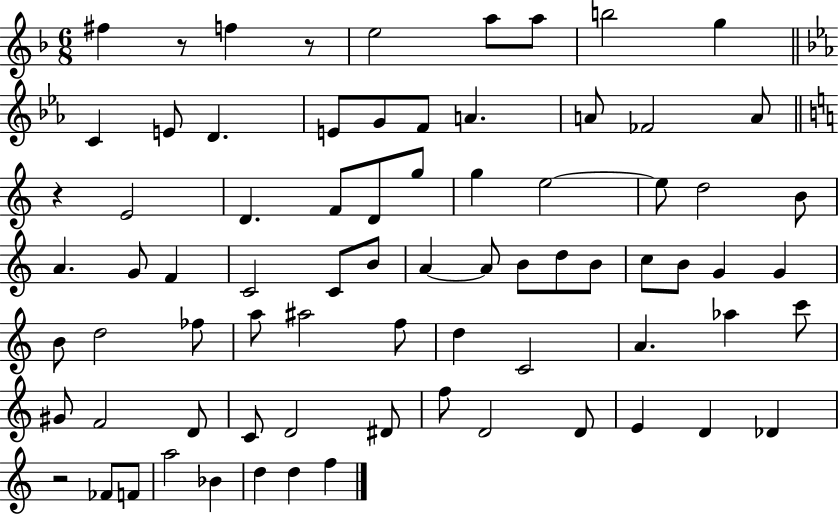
X:1
T:
M:6/8
L:1/8
K:F
^f2 z =f2 z | e4 a a | =b4 g2 ||
K:Cm
C2 =E D3 | =E G F =A3 | =A _F4 =A ||
K:C
z2 E4 | D3 F D g | g2 e4- | e d4 B |
A3 G F2 | C4 C B | A2- A B d B | c B G2 G2 |
B d4 _f | a ^a4 f | d2 C4 | A3 _a2 c' |
^G F4 D | C D4 ^D | f D4 D | E2 D2 _D2 |
z4 _F =F | a4 _B2 | d2 d2 f2 |]